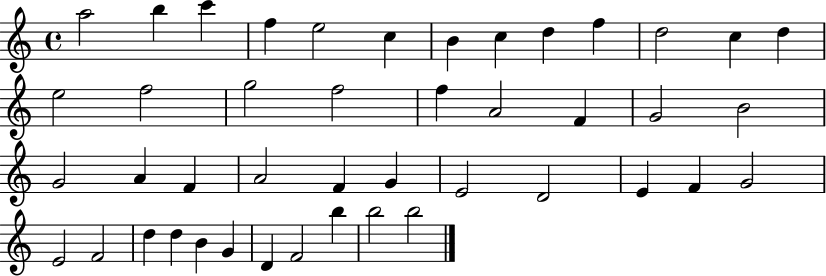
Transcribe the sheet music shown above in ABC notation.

X:1
T:
M:C
L:1/8
K:C
a4 b2 c'2 | f2 e4 c2 | B2 c2 d2 f2 | d4 c2 d2 |
e4 f4 | g4 f4 | f2 A4 F2 | G4 B4 |
G4 A2 F2 | A4 F2 G2 | E4 D4 | E2 F2 G4 |
E4 F4 | d2 d2 B2 G2 | D2 F4 b2 | b4 b4 |]